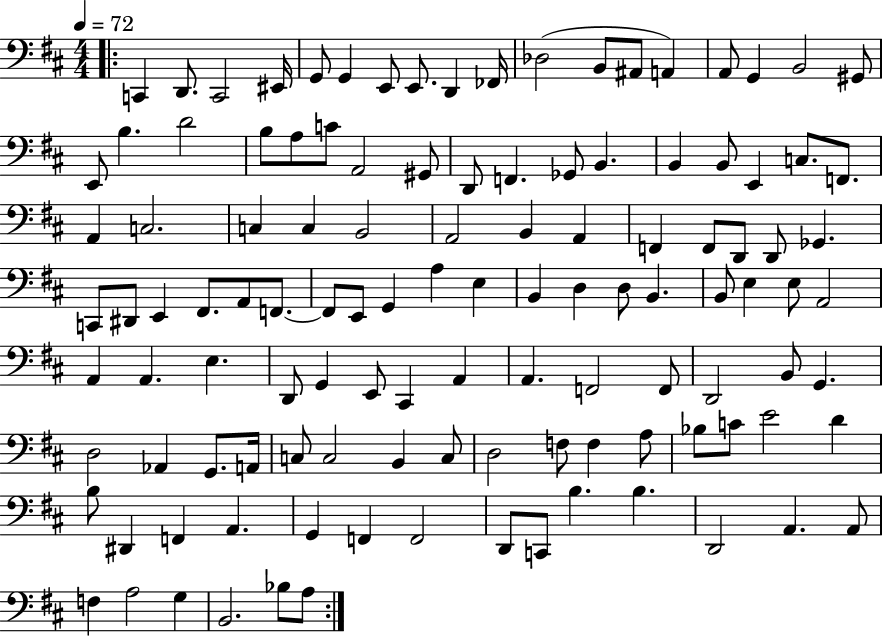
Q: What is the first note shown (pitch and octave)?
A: C2